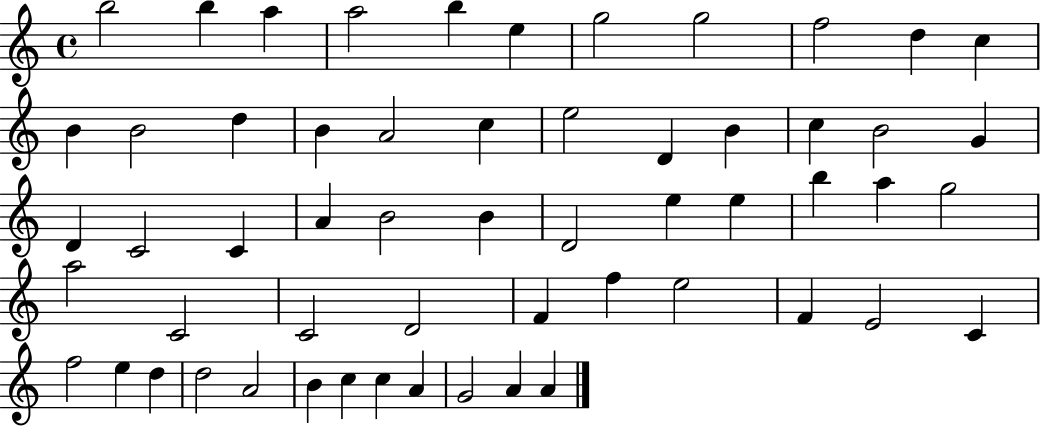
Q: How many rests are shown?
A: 0